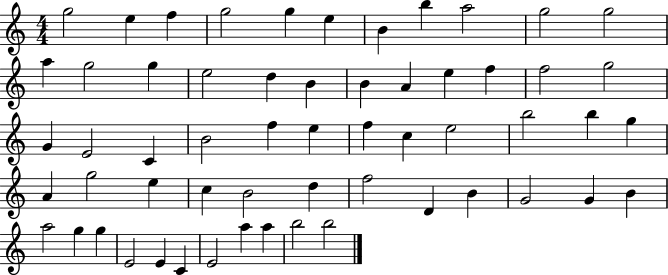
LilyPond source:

{
  \clef treble
  \numericTimeSignature
  \time 4/4
  \key c \major
  g''2 e''4 f''4 | g''2 g''4 e''4 | b'4 b''4 a''2 | g''2 g''2 | \break a''4 g''2 g''4 | e''2 d''4 b'4 | b'4 a'4 e''4 f''4 | f''2 g''2 | \break g'4 e'2 c'4 | b'2 f''4 e''4 | f''4 c''4 e''2 | b''2 b''4 g''4 | \break a'4 g''2 e''4 | c''4 b'2 d''4 | f''2 d'4 b'4 | g'2 g'4 b'4 | \break a''2 g''4 g''4 | e'2 e'4 c'4 | e'2 a''4 a''4 | b''2 b''2 | \break \bar "|."
}